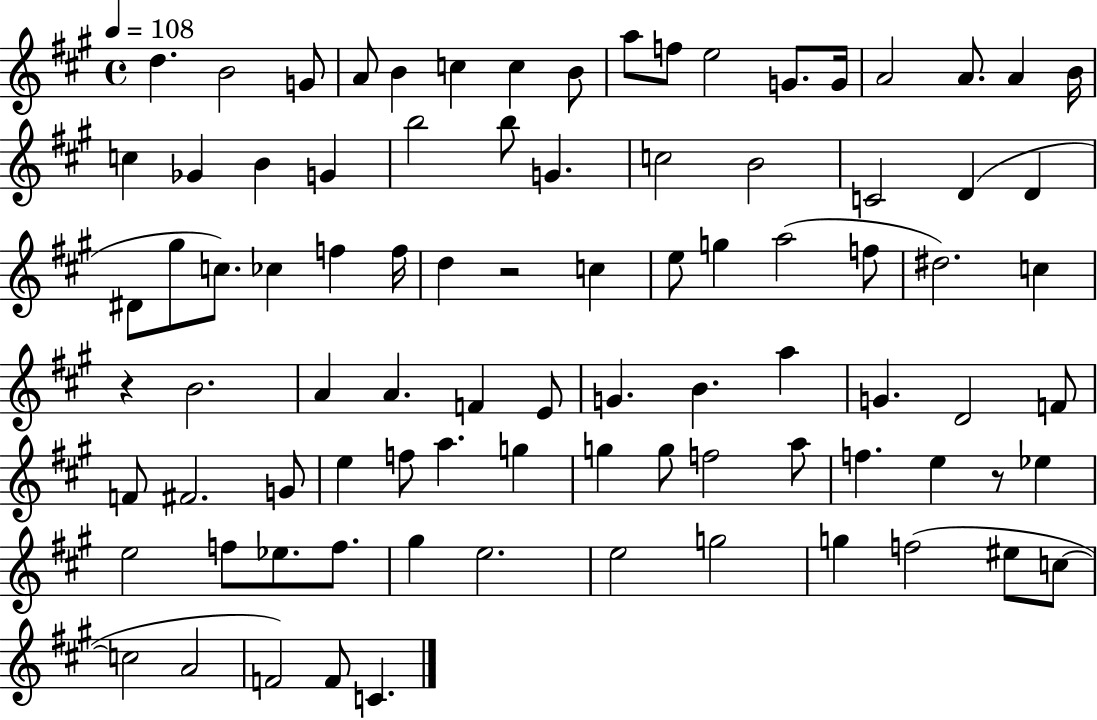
{
  \clef treble
  \time 4/4
  \defaultTimeSignature
  \key a \major
  \tempo 4 = 108
  d''4. b'2 g'8 | a'8 b'4 c''4 c''4 b'8 | a''8 f''8 e''2 g'8. g'16 | a'2 a'8. a'4 b'16 | \break c''4 ges'4 b'4 g'4 | b''2 b''8 g'4. | c''2 b'2 | c'2 d'4( d'4 | \break dis'8 gis''8 c''8.) ces''4 f''4 f''16 | d''4 r2 c''4 | e''8 g''4 a''2( f''8 | dis''2.) c''4 | \break r4 b'2. | a'4 a'4. f'4 e'8 | g'4. b'4. a''4 | g'4. d'2 f'8 | \break f'8 fis'2. g'8 | e''4 f''8 a''4. g''4 | g''4 g''8 f''2 a''8 | f''4. e''4 r8 ees''4 | \break e''2 f''8 ees''8. f''8. | gis''4 e''2. | e''2 g''2 | g''4 f''2( eis''8 c''8~ | \break c''2 a'2 | f'2) f'8 c'4. | \bar "|."
}